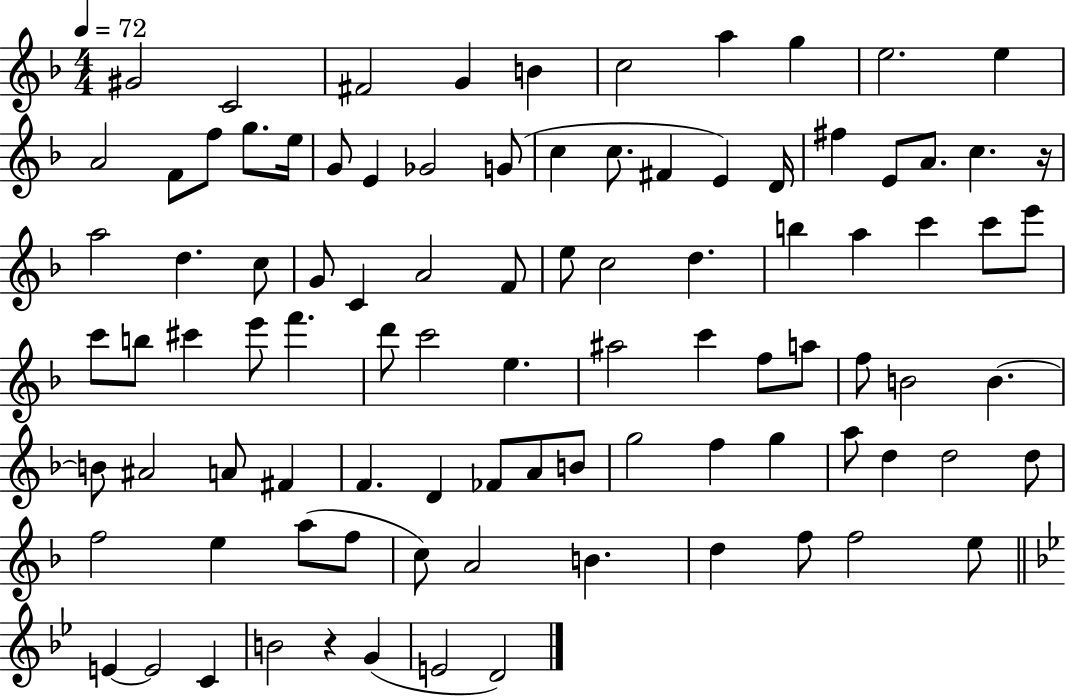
G#4/h C4/h F#4/h G4/q B4/q C5/h A5/q G5/q E5/h. E5/q A4/h F4/e F5/e G5/e. E5/s G4/e E4/q Gb4/h G4/e C5/q C5/e. F#4/q E4/q D4/s F#5/q E4/e A4/e. C5/q. R/s A5/h D5/q. C5/e G4/e C4/q A4/h F4/e E5/e C5/h D5/q. B5/q A5/q C6/q C6/e E6/e C6/e B5/e C#6/q E6/e F6/q. D6/e C6/h E5/q. A#5/h C6/q F5/e A5/e F5/e B4/h B4/q. B4/e A#4/h A4/e F#4/q F4/q. D4/q Fb4/e A4/e B4/e G5/h F5/q G5/q A5/e D5/q D5/h D5/e F5/h E5/q A5/e F5/e C5/e A4/h B4/q. D5/q F5/e F5/h E5/e E4/q E4/h C4/q B4/h R/q G4/q E4/h D4/h